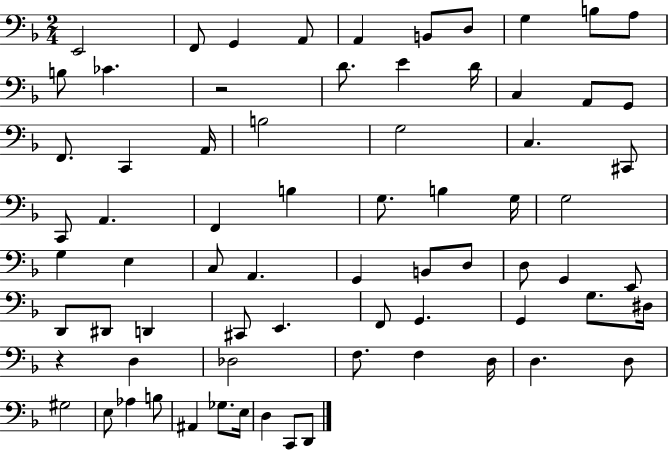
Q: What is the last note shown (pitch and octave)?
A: D2